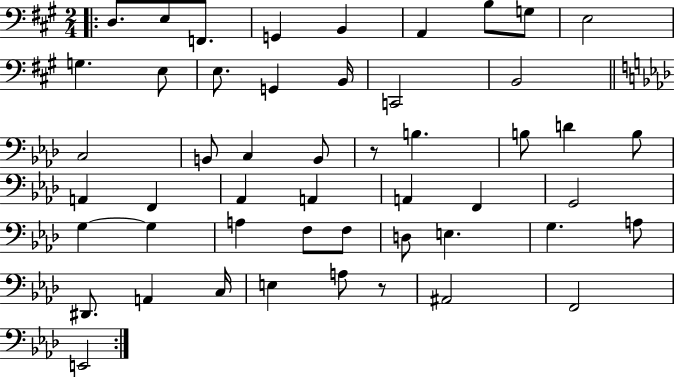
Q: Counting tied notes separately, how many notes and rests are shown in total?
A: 50